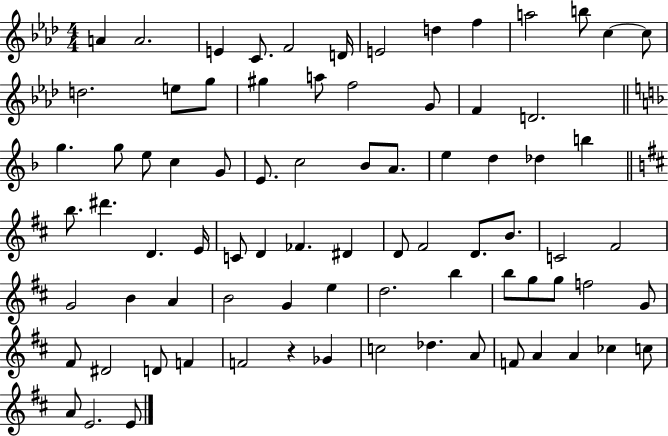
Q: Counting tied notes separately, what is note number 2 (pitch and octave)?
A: A4